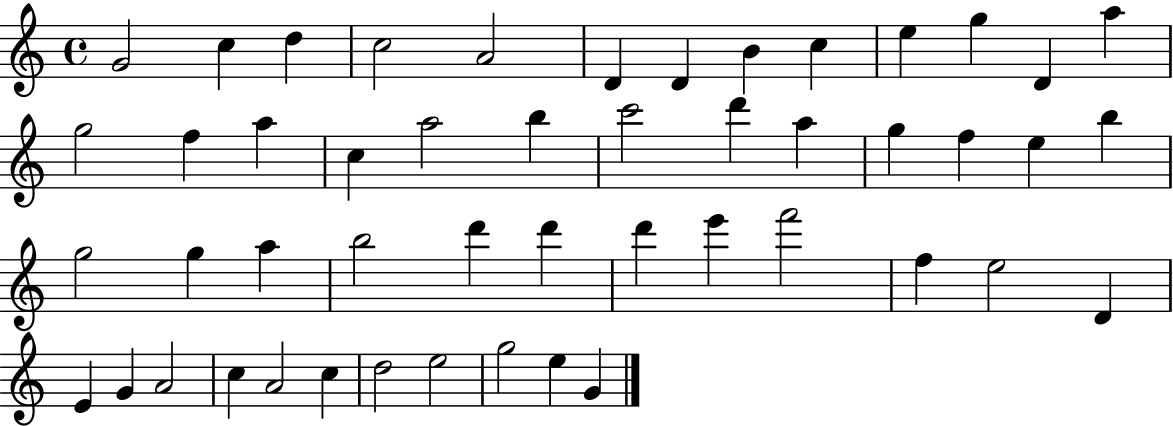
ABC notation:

X:1
T:
M:C
L:1/8
K:C
G4 c2 d2 | c4 A4 | D2 D2 B2 c2 | e2 g2 D2 a2 |
g4 f2 a2 | c2 a4 b2 | c'4 d'2 a2 | g2 f2 e2 b2 |
g4 g2 a2 | b4 d'2 d'2 | d'2 e'2 f'4 | f2 e4 D2 |
E2 G2 A4 | c2 A4 c2 | d4 e4 | g4 e2 G2 |]